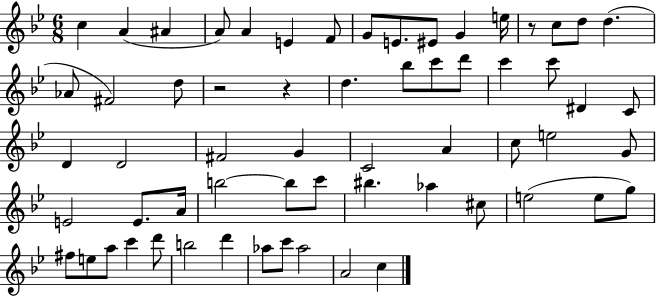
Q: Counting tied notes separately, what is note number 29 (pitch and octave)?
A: F#4